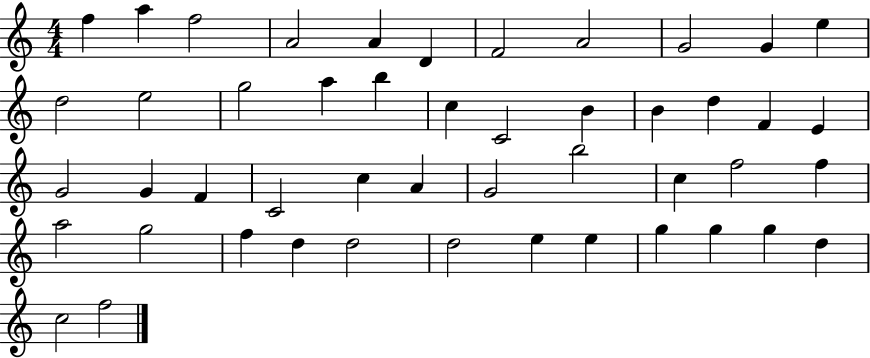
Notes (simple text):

F5/q A5/q F5/h A4/h A4/q D4/q F4/h A4/h G4/h G4/q E5/q D5/h E5/h G5/h A5/q B5/q C5/q C4/h B4/q B4/q D5/q F4/q E4/q G4/h G4/q F4/q C4/h C5/q A4/q G4/h B5/h C5/q F5/h F5/q A5/h G5/h F5/q D5/q D5/h D5/h E5/q E5/q G5/q G5/q G5/q D5/q C5/h F5/h